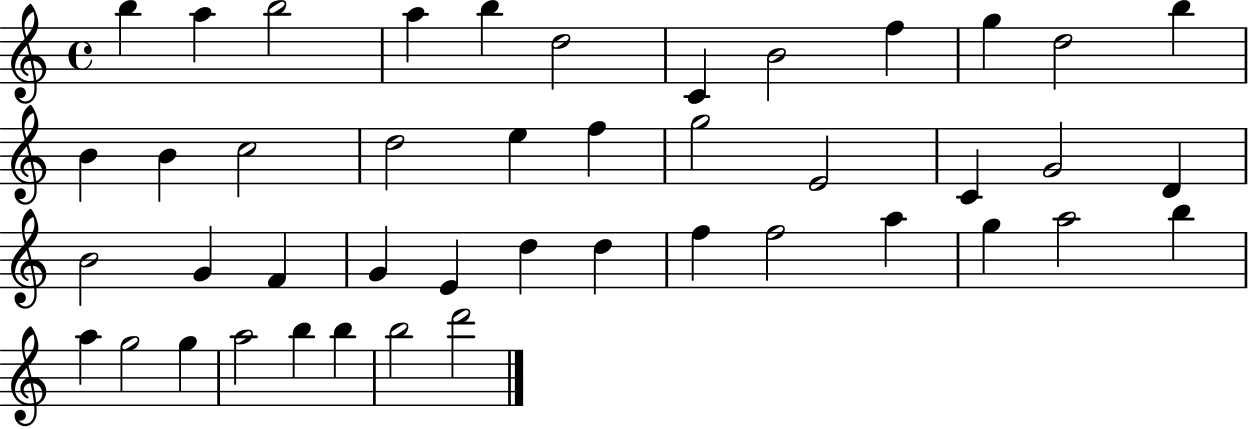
X:1
T:
M:C
L:1/8
K:C
b2 a2 b4 | a2 b2 d4 | C2 B4 f2 | g2 d4 b2 |
B2 B2 c4 | d4 e2 f2 | g4 E4 | C2 G4 D2 |
B4 G2 F2 | G2 E2 d2 d2 | f2 f4 a2 | g2 a4 b2 |
a2 g4 g2 | a4 b2 b2 | b4 d'4 |]